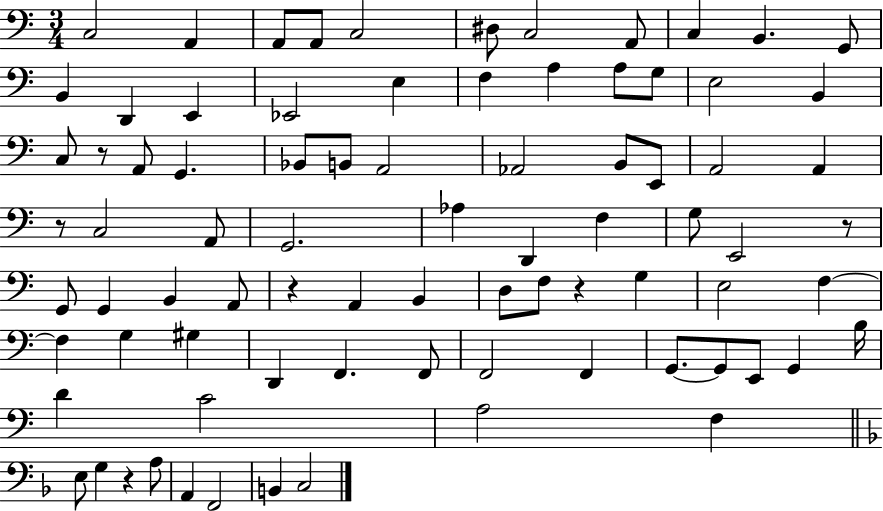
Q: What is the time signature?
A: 3/4